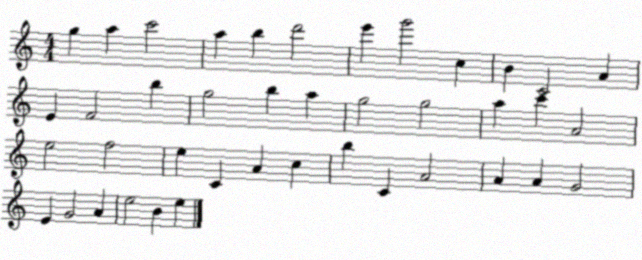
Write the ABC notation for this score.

X:1
T:
M:4/4
L:1/8
K:C
g2 a2 c'4 | a2 b2 d'4 | e'2 g'4 c2 | B2 C4 A2 |
E2 F4 b2 | g4 b2 a2 | g4 g4 | a2 c'2 A4 |
e4 f4 | e2 C2 A2 c2 | b2 C2 A4 | A2 A2 G4 |
E2 G4 A2 | e4 B2 e2 |]